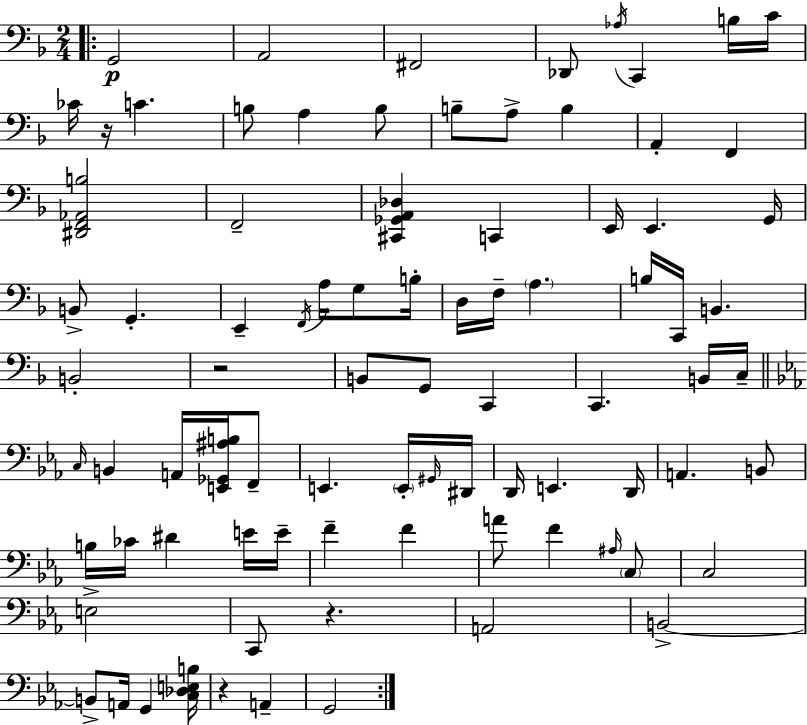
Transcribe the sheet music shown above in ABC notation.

X:1
T:
M:2/4
L:1/8
K:Dm clef=bass
|: !p!G,,4 | A,,4 | ^F,,4 | _D,, {/_A,/2} C,,2 =B,/2 C/2 |
_C/2 z/2 =C3 | =B, A,2 =B, | !tenuto!=B, !accent!A, =B,2 | .A,,2 F,,2 |
[^D,,F,,_A,,=B,]4 | !tenuto!F,,4 | [^C,,_G,,A,,_D,]2 =C,,2 | E,,/2 E,,3 G,,/2 |
!accent!=B,, .G,,3 | !tenuto!E,,2 {/F,,/2} A,/2 G, .=B,/2 | D,/2 !tenuto!F,/2 A,3 | =B,/2 C,,/2 =B,,3 |
.=B,,4 | z4 | =B,, G,, C,,2 | C,,3 =B,,/2 !tenuto!C,/2 ||
K:Eb clef=bass
{C,/2} =B,,2 =A,,/2 [=E,,_G,,^A,=B,]/2 !tenuto!F,, | =E,,3 .=E,,/2 {^G,,/2} ^D,,/2 | D,,/2 =E,,3 D,,/2 | =A,,3 =B,, |
=B,/2 _C/2 ^D2 =E/2 !tenuto!=E/2 | !tenuto!F2 F2 | =A F2 {^A,/2} C, | C,4 |
!accent!=E,4 | C,, z3 | =A,,4 | !accent!=B,,4- |
!accent!=B,, =A,,/2 G,,2 [C,_D,=E,=B,]/2 | z2 !tenuto!=A,,2 | G,,4 :|